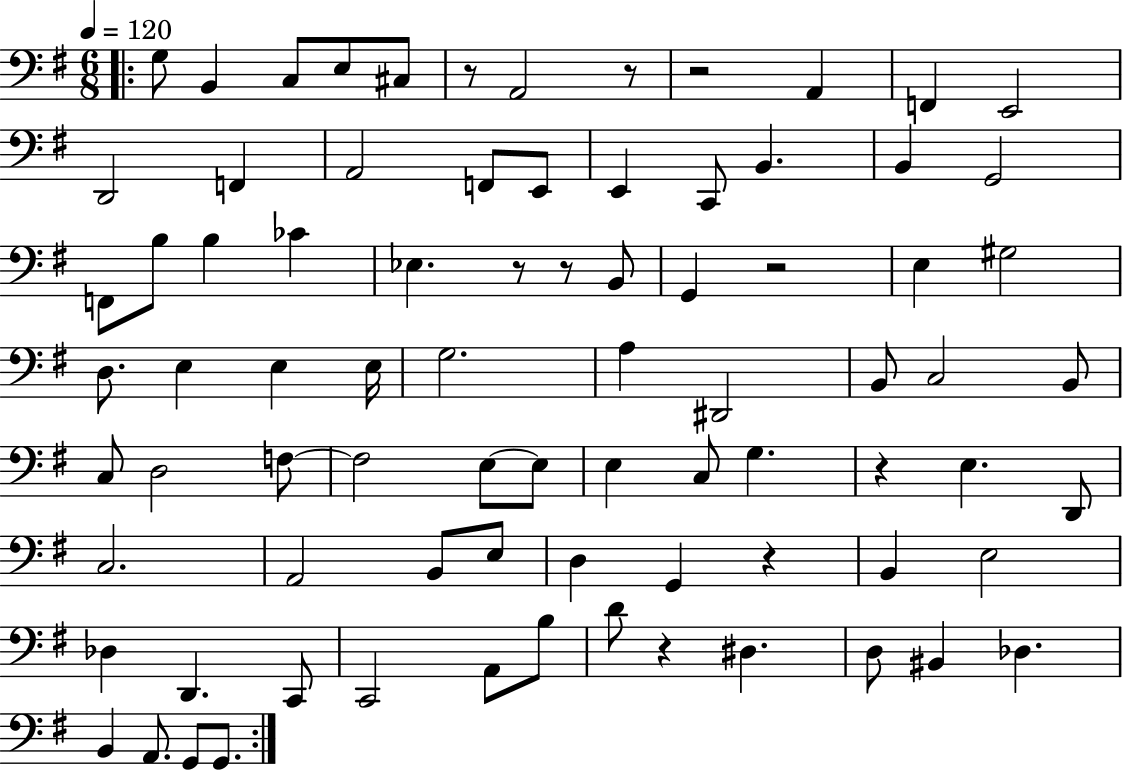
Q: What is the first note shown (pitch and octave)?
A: G3